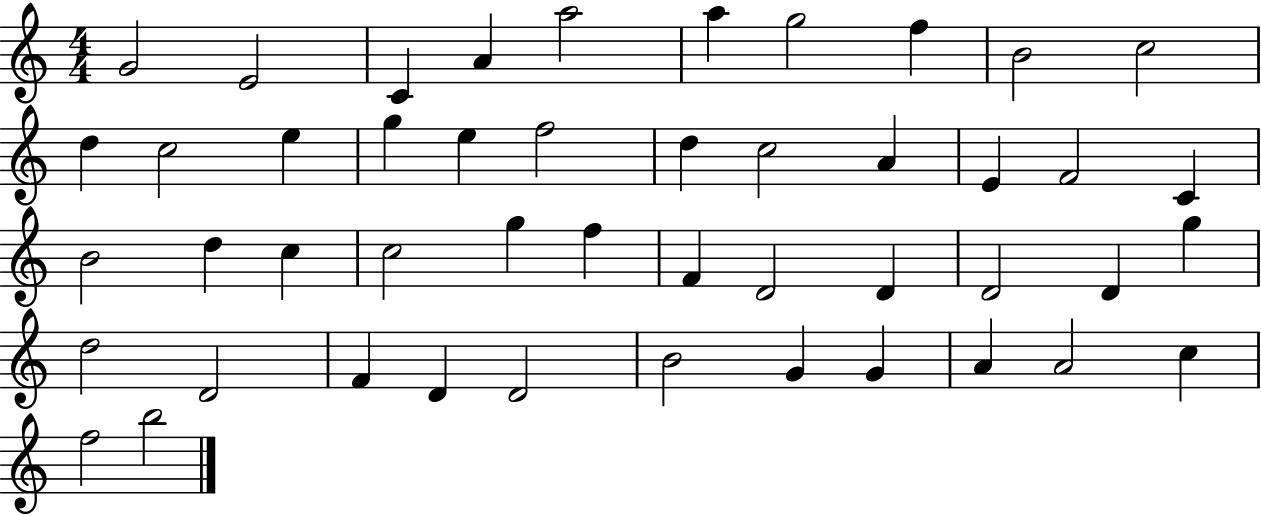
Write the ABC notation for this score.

X:1
T:
M:4/4
L:1/8
K:C
G4 E4 | C2 A2 a4 | a2 g4 f2 | B4 c4 |
d2 c4 e2 | g2 e2 f4 | d2 c4 A2 | E2 F4 C2 |
B4 d2 c2 | c4 g2 f2 | F2 D4 D2 | D4 D2 g2 |
d4 D4 | F2 D2 D4 | B4 G2 G2 | A2 A4 c2 |
f4 b4 |]